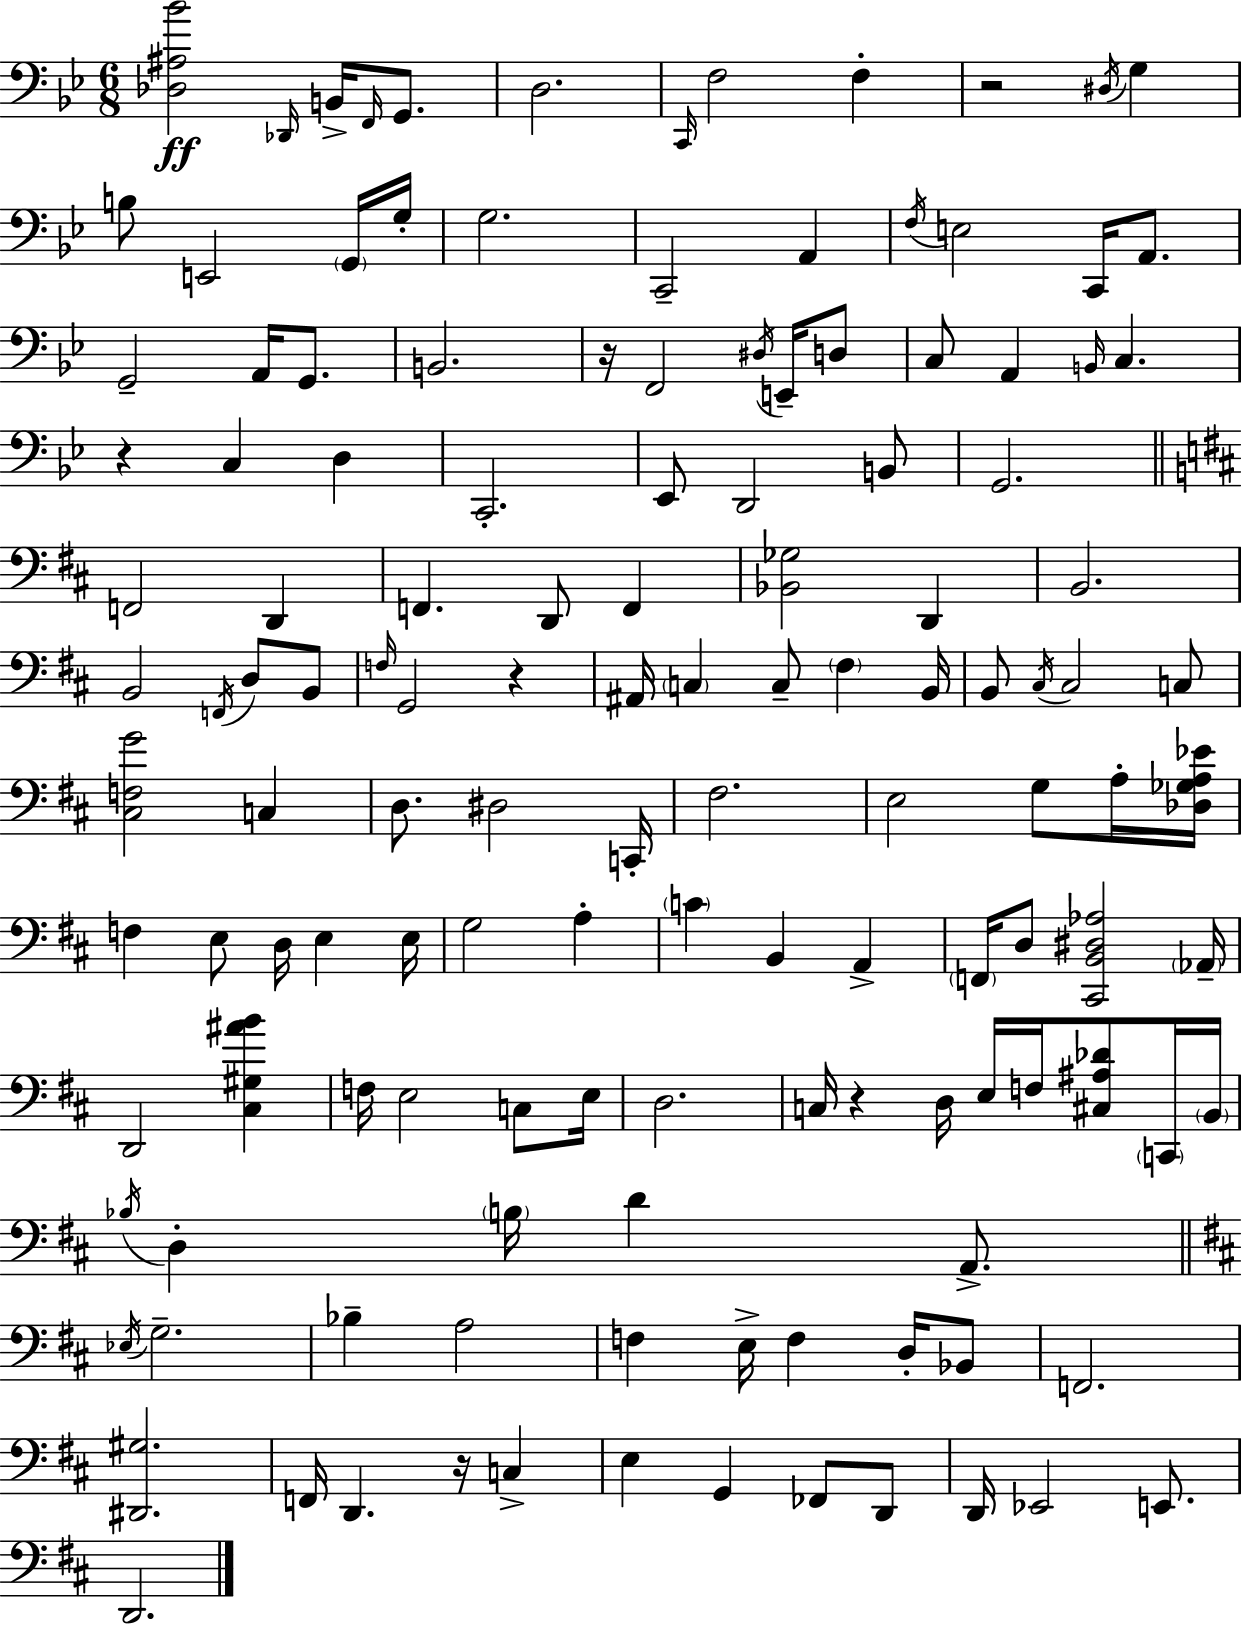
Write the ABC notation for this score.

X:1
T:
M:6/8
L:1/8
K:Bb clef=bass
!ff![_D,^A,B]4 {_D,,/2} !accent!=B,,/2 {F,,/2} G,,3/2 | D,6 | {C,,/2} F,4 .F,2 | z4 {/^D,/2} G,2 |
=B, =E,,4 G,,/2 .G,/2 | G,6 | !tenuto!C,,4 A,,2 | {/F,/2} =E,4 C,,/2 A,,3/2 |
!tenuto!G,,4 A,,/2 G,,3/2 | =B,,6 | z/2 F,,4 {/^D,/2} !tenuto!=E,,/2 =D, | C, A,,2 {=B,,/2} C,3 |
z2 C,2 D,2 | .C,,6 | E,, D,,4 =B,, | G,,6 ||
K:Bm clef=bass
=F,,4 D,,2 | =F,,3 D,, =F,,2 | [_B,,_G,]4 D,,2 | B,,6 |
B,,4 {/=F,,/2} D, B,, | {=F,/2} G,,4 z2 | ^A,,/2 =C,2 !tenuto!=C, F,2 B,,/2 | B,, {/C,/2} C,4 =C, |
[C,=F,G]4 =C,2 | D,3/2 ^D,4 .=C,,/2 | F,6 | E,4 G, .A,/2 [_D,_G,A,_E]/2 |
=F,2 E, D,/2 E,2 E,/2 | G,4 .A,2 | =C2 B,,2 !accent!A,,2 | =F,,/2 D, [C,,B,,^D,_A,]4 !tenuto!_A,,/2 |
D,,4 [C,^G,^AB]2 | =F,/2 E,4 =C, E,/2 | D,6 | =C,/2 z2 D,/2 E,/2 =F,/2 [^C,^A,_D] =C,,/2 B,,/2 |
{/_B,/2} .D,2 =B,/2 D2 !accent!A,,3/2 ||
K:D clef=bass
{/_E,/2} !tenuto!G,6 | !tenuto!_B,2 A,4 | =F,2 !accent!E,/2 =F,2 .D,/2 _B,, | =F,,6 |
[^D,,^G,]6 | =F,,/2 D,,3 z/2 !accent!=C,2 | E,2 G,,2 _F,, D,, | D,,/2 _E,,4 =E,,3/2 |
D,,6 |]